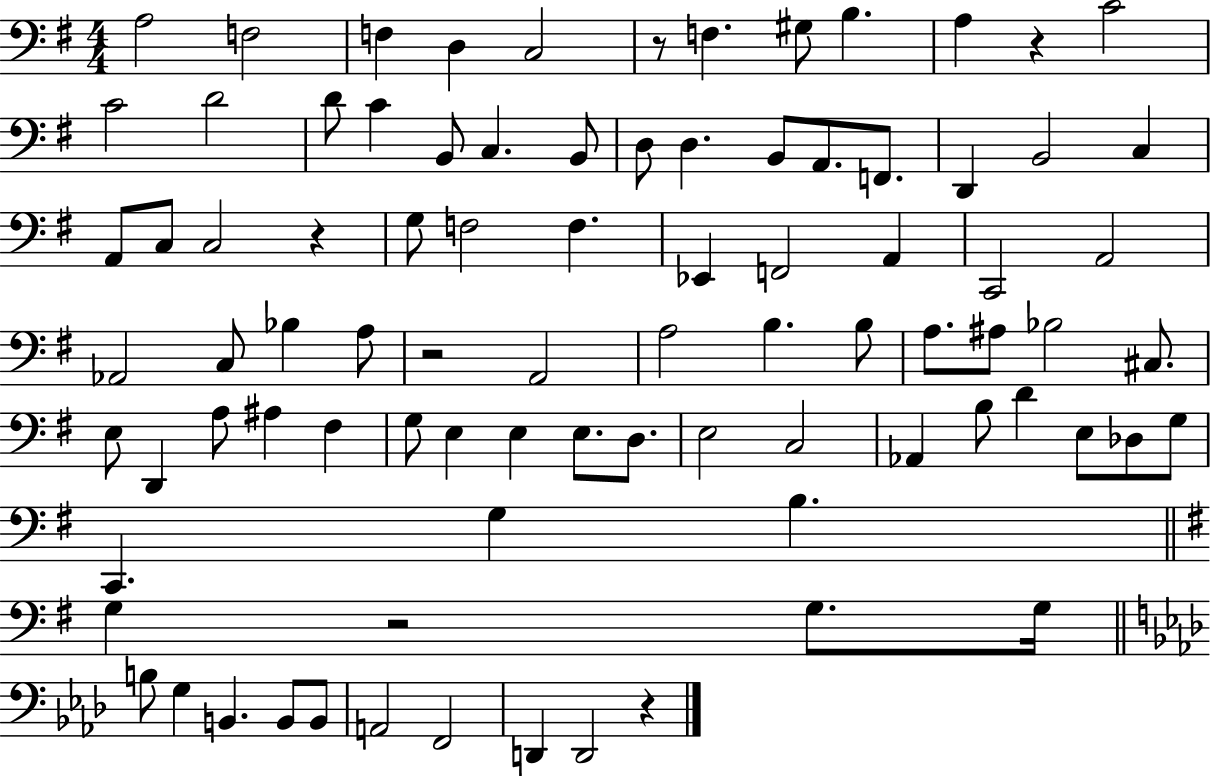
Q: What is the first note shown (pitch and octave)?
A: A3